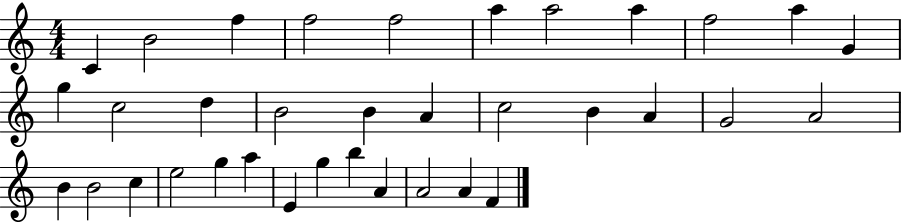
C4/q B4/h F5/q F5/h F5/h A5/q A5/h A5/q F5/h A5/q G4/q G5/q C5/h D5/q B4/h B4/q A4/q C5/h B4/q A4/q G4/h A4/h B4/q B4/h C5/q E5/h G5/q A5/q E4/q G5/q B5/q A4/q A4/h A4/q F4/q